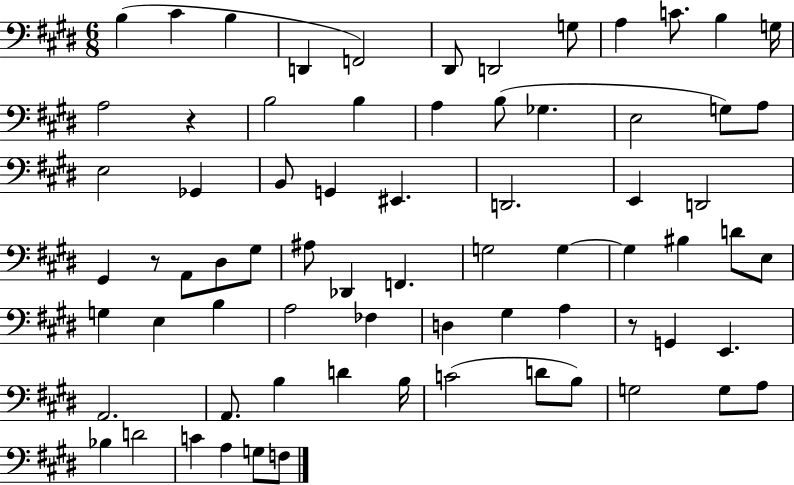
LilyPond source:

{
  \clef bass
  \numericTimeSignature
  \time 6/8
  \key e \major
  b4( cis'4 b4 | d,4 f,2) | dis,8 d,2 g8 | a4 c'8. b4 g16 | \break a2 r4 | b2 b4 | a4 b8( ges4. | e2 g8) a8 | \break e2 ges,4 | b,8 g,4 eis,4. | d,2. | e,4 d,2 | \break gis,4 r8 a,8 dis8 gis8 | ais8 des,4 f,4. | g2 g4~ | g4 bis4 d'8 e8 | \break g4 e4 b4 | a2 fes4 | d4 gis4 a4 | r8 g,4 e,4. | \break a,2. | a,8. b4 d'4 b16 | c'2( d'8 b8) | g2 g8 a8 | \break bes4 d'2 | c'4 a4 g8 f8 | \bar "|."
}